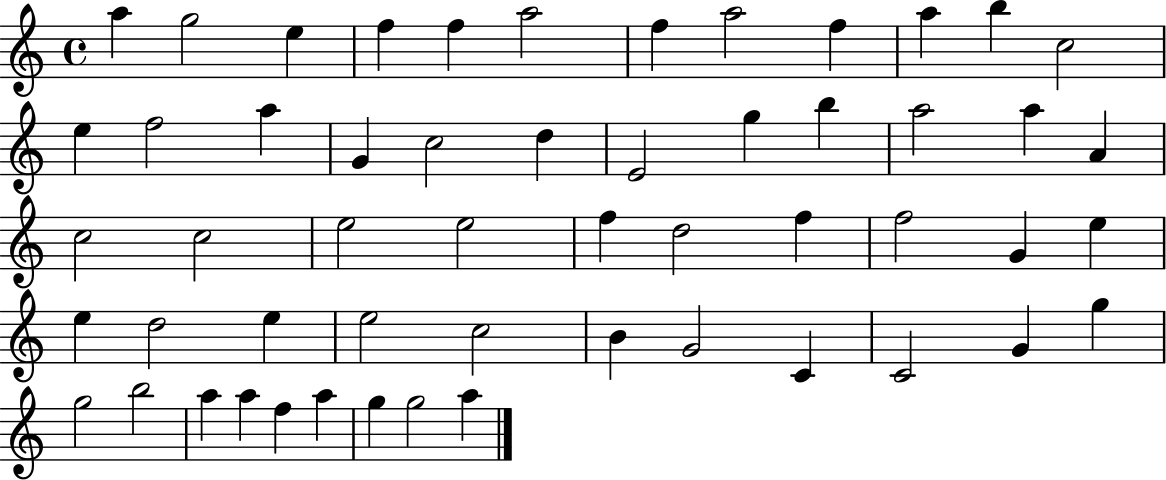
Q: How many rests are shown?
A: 0